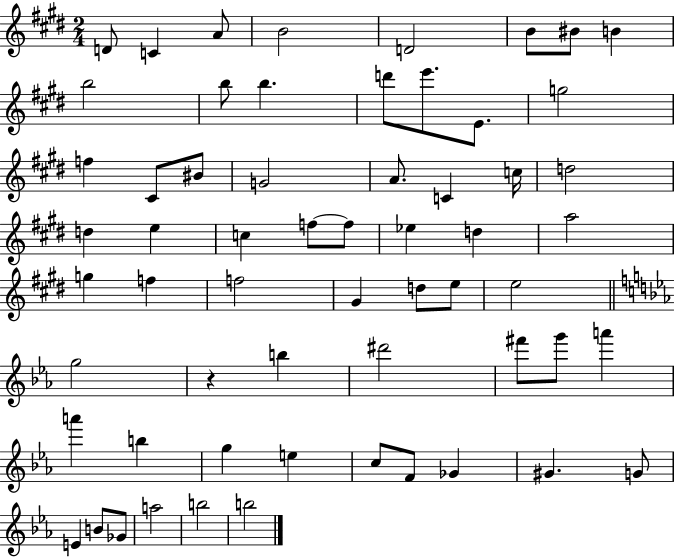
{
  \clef treble
  \numericTimeSignature
  \time 2/4
  \key e \major
  d'8 c'4 a'8 | b'2 | d'2 | b'8 bis'8 b'4 | \break b''2 | b''8 b''4. | d'''8 e'''8. e'8. | g''2 | \break f''4 cis'8 bis'8 | g'2 | a'8. c'4 c''16 | d''2 | \break d''4 e''4 | c''4 f''8~ f''8 | ees''4 d''4 | a''2 | \break g''4 f''4 | f''2 | gis'4 d''8 e''8 | e''2 | \break \bar "||" \break \key c \minor g''2 | r4 b''4 | dis'''2 | fis'''8 g'''8 a'''4 | \break a'''4 b''4 | g''4 e''4 | c''8 f'8 ges'4 | gis'4. g'8 | \break e'4 b'8 ges'8 | a''2 | b''2 | b''2 | \break \bar "|."
}